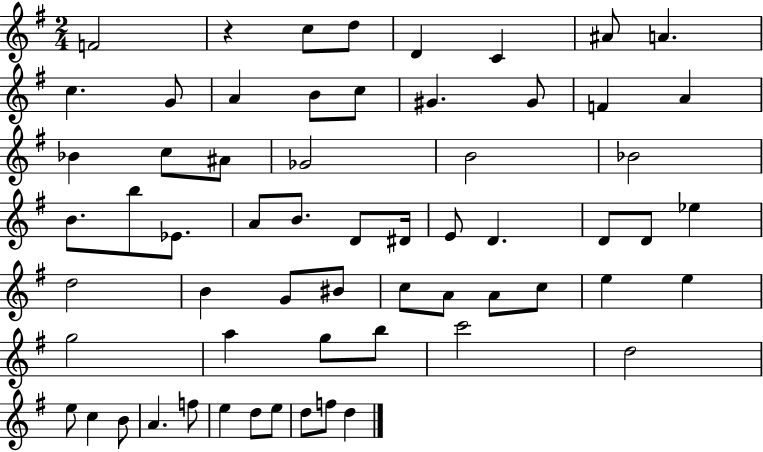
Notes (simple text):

F4/h R/q C5/e D5/e D4/q C4/q A#4/e A4/q. C5/q. G4/e A4/q B4/e C5/e G#4/q. G#4/e F4/q A4/q Bb4/q C5/e A#4/e Gb4/h B4/h Bb4/h B4/e. B5/e Eb4/e. A4/e B4/e. D4/e D#4/s E4/e D4/q. D4/e D4/e Eb5/q D5/h B4/q G4/e B#4/e C5/e A4/e A4/e C5/e E5/q E5/q G5/h A5/q G5/e B5/e C6/h D5/h E5/e C5/q B4/e A4/q. F5/e E5/q D5/e E5/e D5/e F5/e D5/q